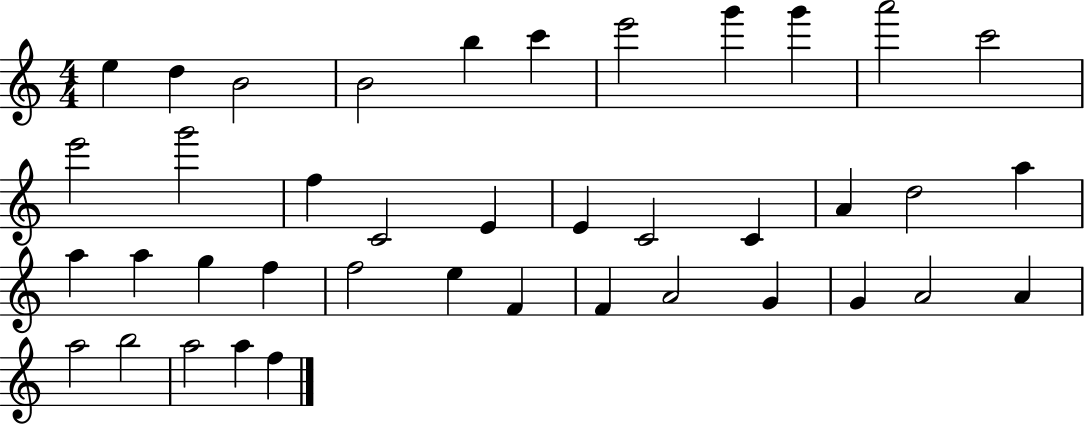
X:1
T:
M:4/4
L:1/8
K:C
e2 d2 B4 | B4 b2 c'2 | e'4 g'2 g'2 | a'4 c'4 |
e'4 g'4 | f2 C4 E2 | E2 C4 C2 | A2 d4 a2 |
a2 a2 g2 f2 | f4 e2 F2 | F2 A4 G2 | G2 A4 A2 |
a4 b4 | a4 a2 f2 |]